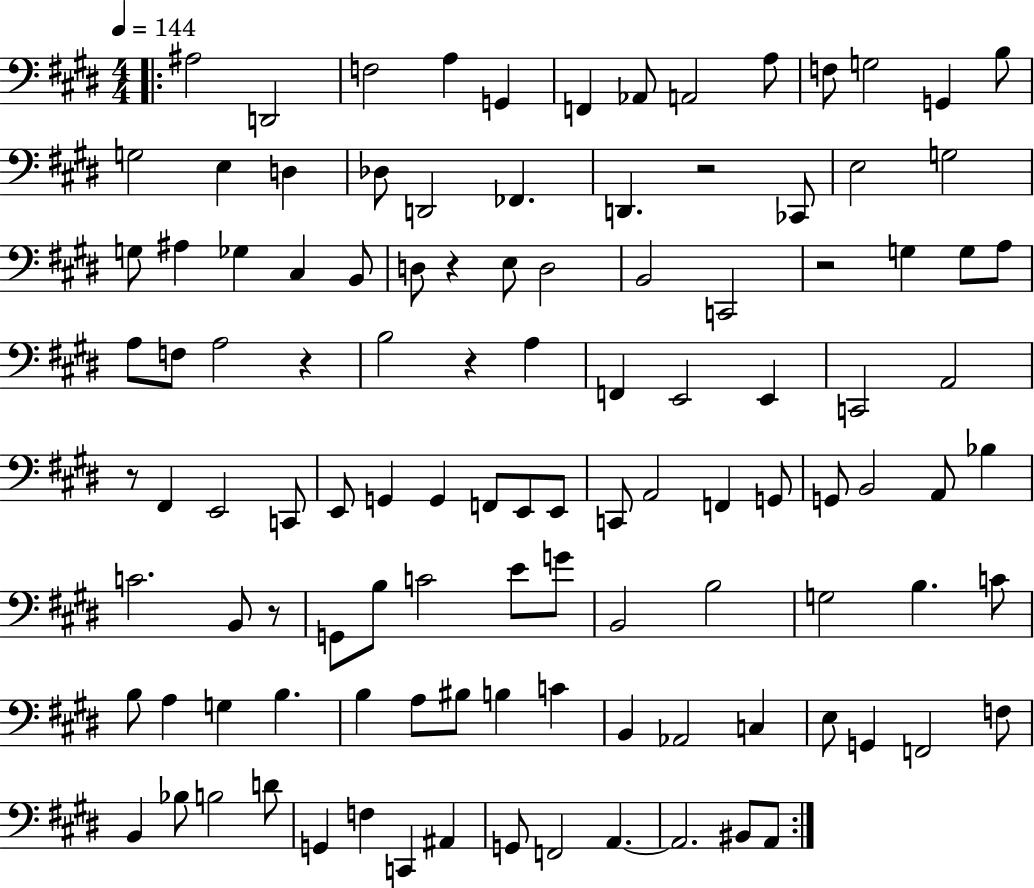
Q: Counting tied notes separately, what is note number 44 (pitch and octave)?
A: E2